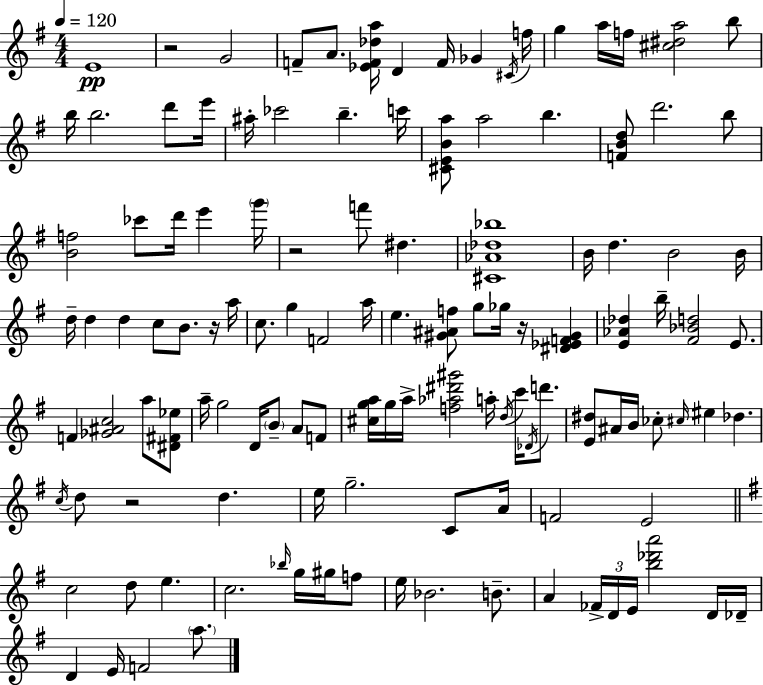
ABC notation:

X:1
T:
M:4/4
L:1/8
Q:1/4=120
K:Em
!pp!E8 | z4 G4 | !tenuto!=F A3/2 [_E=F_da]/2 =D2 =F/2 _G2 {/^C/2} =f/2 | g2 a/2 =f/2 [^c^da]4 b |
b/2 b6 d' e'/2 | .^a/2 _c'4 !tenuto!b3 =c'/2 | [^CEBa] a4 b3 | [=FBd] d'6 b |
[B=f]4 _c' d'/2 e'2 g'/2 | z4 =f' ^d3 | [^C_A_d_b]8 | B/2 d3 B4 B/2 |
!tenuto!d/2 d2 d2 c B3/2 z/2 a/2 | c3/2 g2 =F4 a/2 | e3 [^G^A=f] =g _g/2 z/2 [^D_E=F^G]2 | [E_A_d]2 !tenuto!b/2 [F_B=d]4 E3/2 |
=F2 [_G^Ac]4 =a [^D^F_e] | !tenuto!a/2 g4 D/2 !tenuto!B A =F | [^cga]/2 g/2 !accent!a/2 [=f_a^d'^g']4 .=a/2 {/=d/2} =c'/2 {/_D/2} =d'3/2 | [E^d] ^A/2 B/2 ._c {^c/2} ^e2 _d3 |
{/c/2} d z4 d3 | e/2 !tenuto!g6 C A/2 | =F4 E4 ||
K:G
c4 d e3 | c6 {_b/2} g/2 ^g/2 =f | e/2 _B6 !tenuto!=B3/2 | A2 (3!accent!_F/2 D/2 E/2 [b_d'a']4 =D/2 !tenuto!_D/2 |
D2 E/2 =F4 a3/2 |]